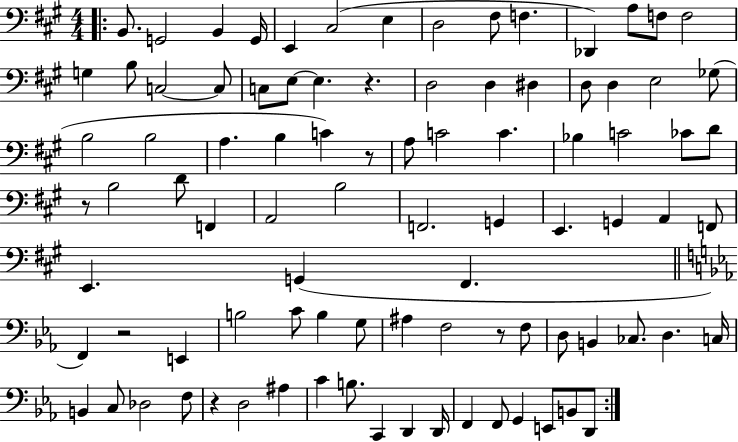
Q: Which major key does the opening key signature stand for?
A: A major